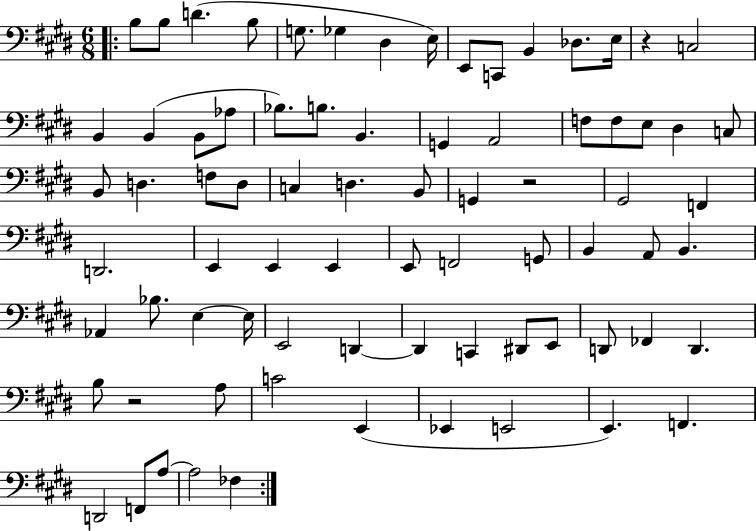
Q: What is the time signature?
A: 6/8